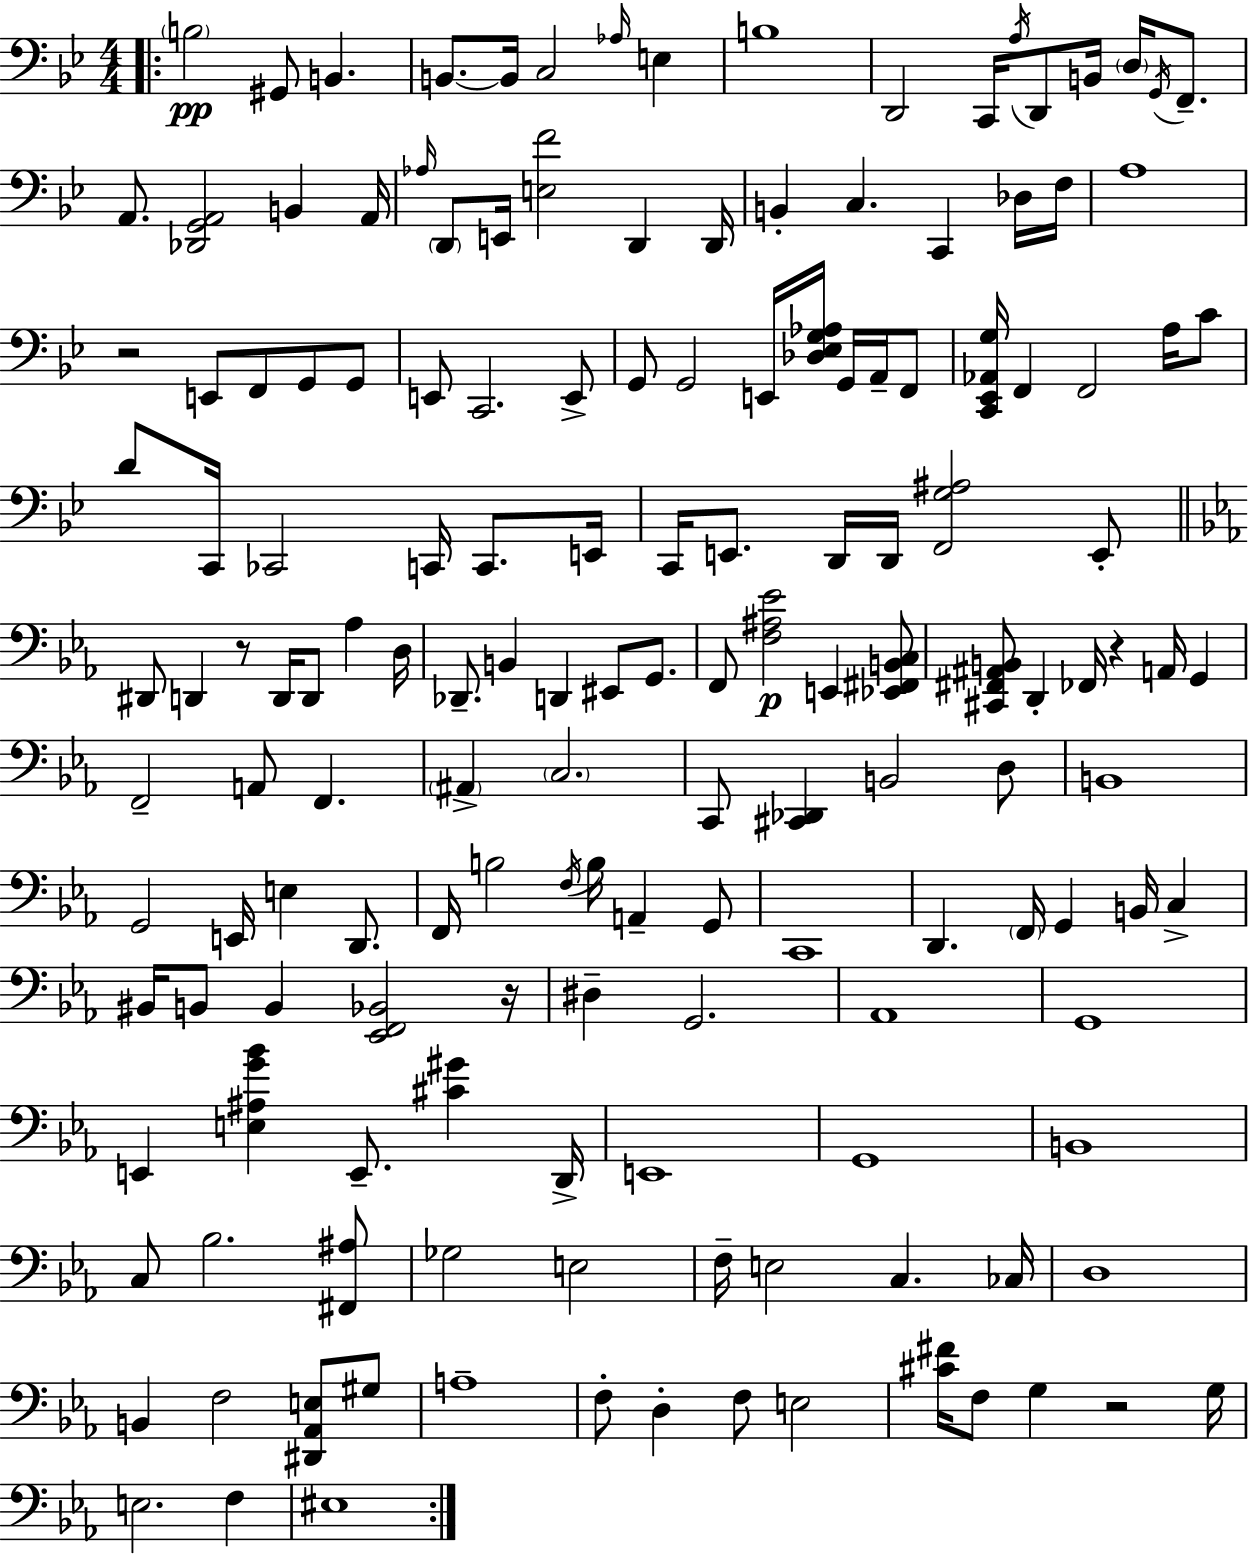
{
  \clef bass
  \numericTimeSignature
  \time 4/4
  \key g \minor
  \repeat volta 2 { \bar ".|:" \parenthesize b2\pp gis,8 b,4. | b,8.~ b,16 c2 \grace { aes16 } e4 | b1 | d,2 c,16 \acciaccatura { a16 } d,8 b,16 \parenthesize d16 \acciaccatura { g,16 } f,8.-- | \break a,8. <des, g, a,>2 b,4 a,16 | \grace { aes16 } \parenthesize d,8 e,16 <e f'>2 d,4 d,16 | b,4-. c4. c,4 des16 f16 | a1 | \break r2 e,8 f,8 g,8 g,8 | e,8 c,2. e,8-> | g,8 g,2 e,16 <des ees g aes>16 g,16 a,16-- f,8 | <c, ees, aes, g>16 f,4 f,2 a16 c'8 | \break d'8 c,16 ces,2 c,16 c,8. e,16 | c,16 e,8. d,16 d,16 <f, g ais>2 e,8-. | \bar "||" \break \key ees \major dis,8 d,4 r8 d,16 d,8 aes4 d16 | des,8.-- b,4 d,4 eis,8 g,8. | f,8 <f ais ees'>2\p e,4 <ees, fis, b, c>8 | <cis, fis, ais, b,>8 d,4-. fes,16 r4 a,16 g,4 | \break f,2-- a,8 f,4. | \parenthesize ais,4-> \parenthesize c2. | c,8 <cis, des,>4 b,2 d8 | b,1 | \break g,2 e,16 e4 d,8. | f,16 b2 \acciaccatura { f16 } b16 a,4-- g,8 | c,1 | d,4. \parenthesize f,16 g,4 b,16 c4-> | \break bis,16 b,8 b,4 <ees, f, bes,>2 r16 | dis4-- g,2. | aes,1 | g,1 | \break e,4 <e ais g' bes'>4 e,8.-- <cis' gis'>4 d,16-> | e,1 | g,1 | b,1 | \break c8 bes2. <fis, ais>8 | ges2 e2 | f16-- e2 c4. ces16 | d1 | \break b,4 f2 <dis, aes, e>8 gis8 | a1-- | f8-. d4-. f8 e2 | <cis' fis'>16 f8 g4 r2 g16 | \break e2. f4 | eis1 | }
}